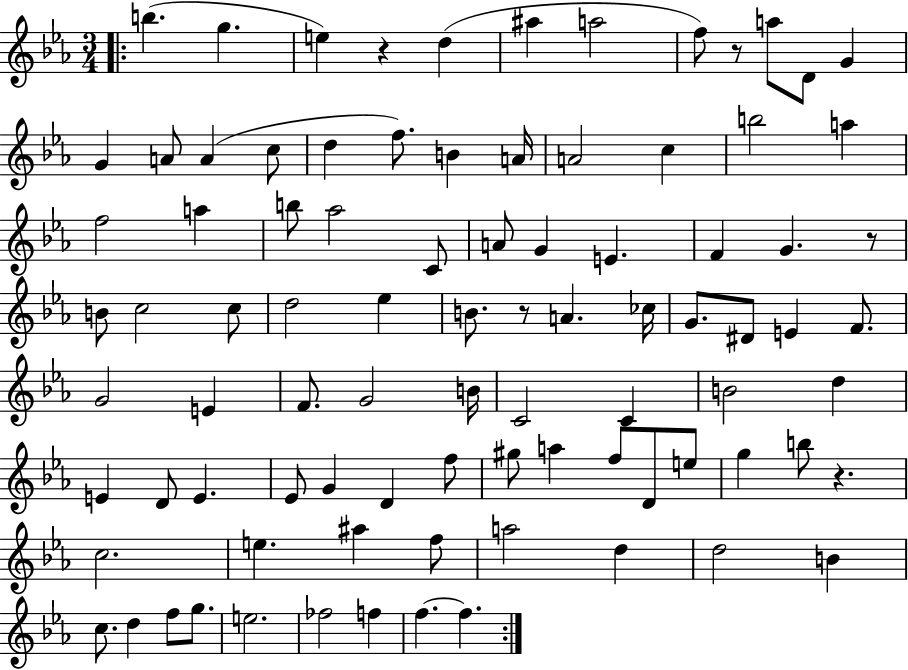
{
  \clef treble
  \numericTimeSignature
  \time 3/4
  \key ees \major
  \repeat volta 2 { \bar ".|:" b''4.( g''4. | e''4) r4 d''4( | ais''4 a''2 | f''8) r8 a''8 d'8 g'4 | \break g'4 a'8 a'4( c''8 | d''4 f''8.) b'4 a'16 | a'2 c''4 | b''2 a''4 | \break f''2 a''4 | b''8 aes''2 c'8 | a'8 g'4 e'4. | f'4 g'4. r8 | \break b'8 c''2 c''8 | d''2 ees''4 | b'8. r8 a'4. ces''16 | g'8. dis'8 e'4 f'8. | \break g'2 e'4 | f'8. g'2 b'16 | c'2 c'4 | b'2 d''4 | \break e'4 d'8 e'4. | ees'8 g'4 d'4 f''8 | gis''8 a''4 f''8 d'8 e''8 | g''4 b''8 r4. | \break c''2. | e''4. ais''4 f''8 | a''2 d''4 | d''2 b'4 | \break c''8. d''4 f''8 g''8. | e''2. | fes''2 f''4 | f''4.~ f''4. | \break }
}